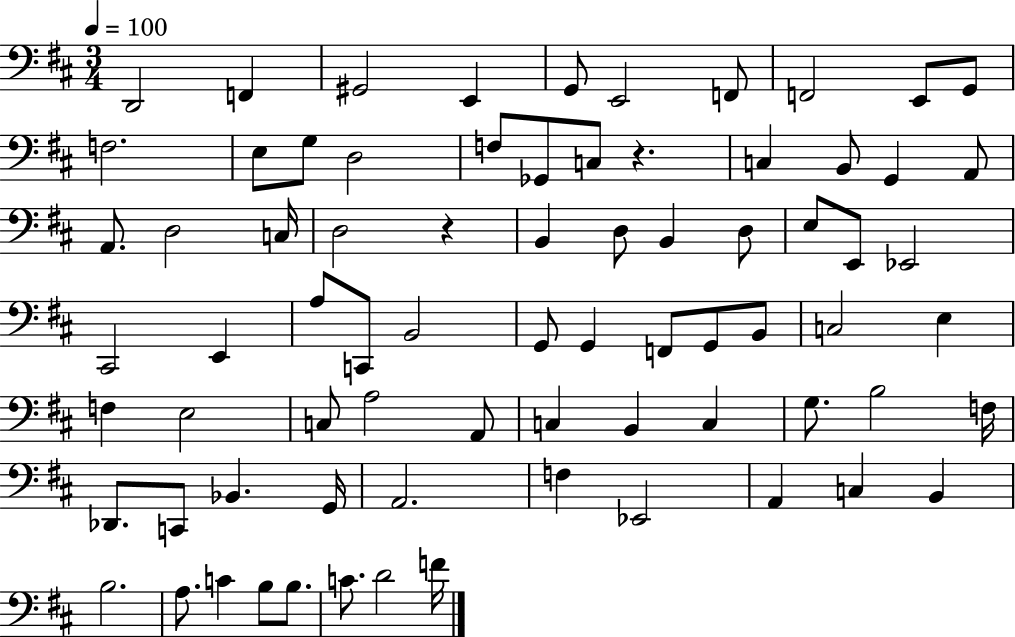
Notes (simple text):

D2/h F2/q G#2/h E2/q G2/e E2/h F2/e F2/h E2/e G2/e F3/h. E3/e G3/e D3/h F3/e Gb2/e C3/e R/q. C3/q B2/e G2/q A2/e A2/e. D3/h C3/s D3/h R/q B2/q D3/e B2/q D3/e E3/e E2/e Eb2/h C#2/h E2/q A3/e C2/e B2/h G2/e G2/q F2/e G2/e B2/e C3/h E3/q F3/q E3/h C3/e A3/h A2/e C3/q B2/q C3/q G3/e. B3/h F3/s Db2/e. C2/e Bb2/q. G2/s A2/h. F3/q Eb2/h A2/q C3/q B2/q B3/h. A3/e. C4/q B3/e B3/e. C4/e. D4/h F4/s